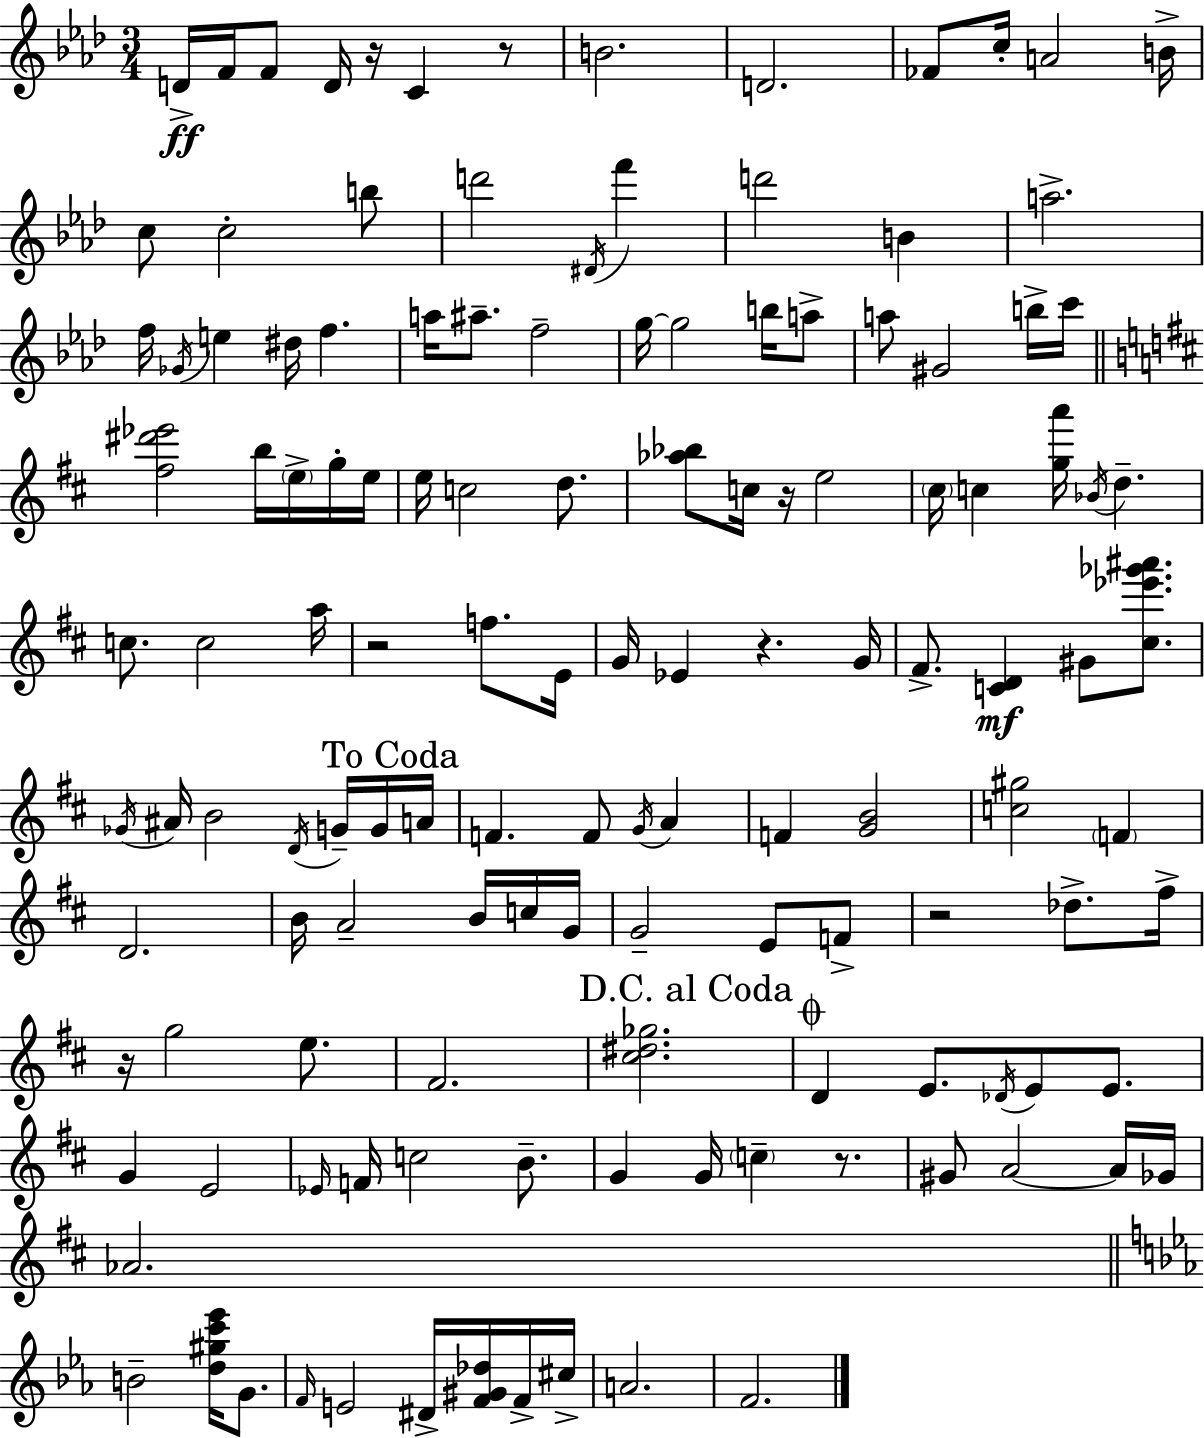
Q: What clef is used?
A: treble